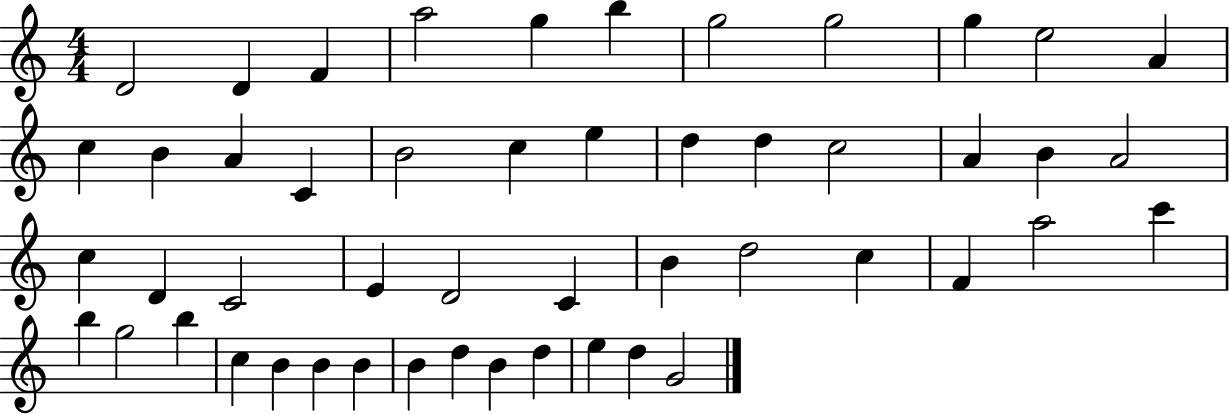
D4/h D4/q F4/q A5/h G5/q B5/q G5/h G5/h G5/q E5/h A4/q C5/q B4/q A4/q C4/q B4/h C5/q E5/q D5/q D5/q C5/h A4/q B4/q A4/h C5/q D4/q C4/h E4/q D4/h C4/q B4/q D5/h C5/q F4/q A5/h C6/q B5/q G5/h B5/q C5/q B4/q B4/q B4/q B4/q D5/q B4/q D5/q E5/q D5/q G4/h